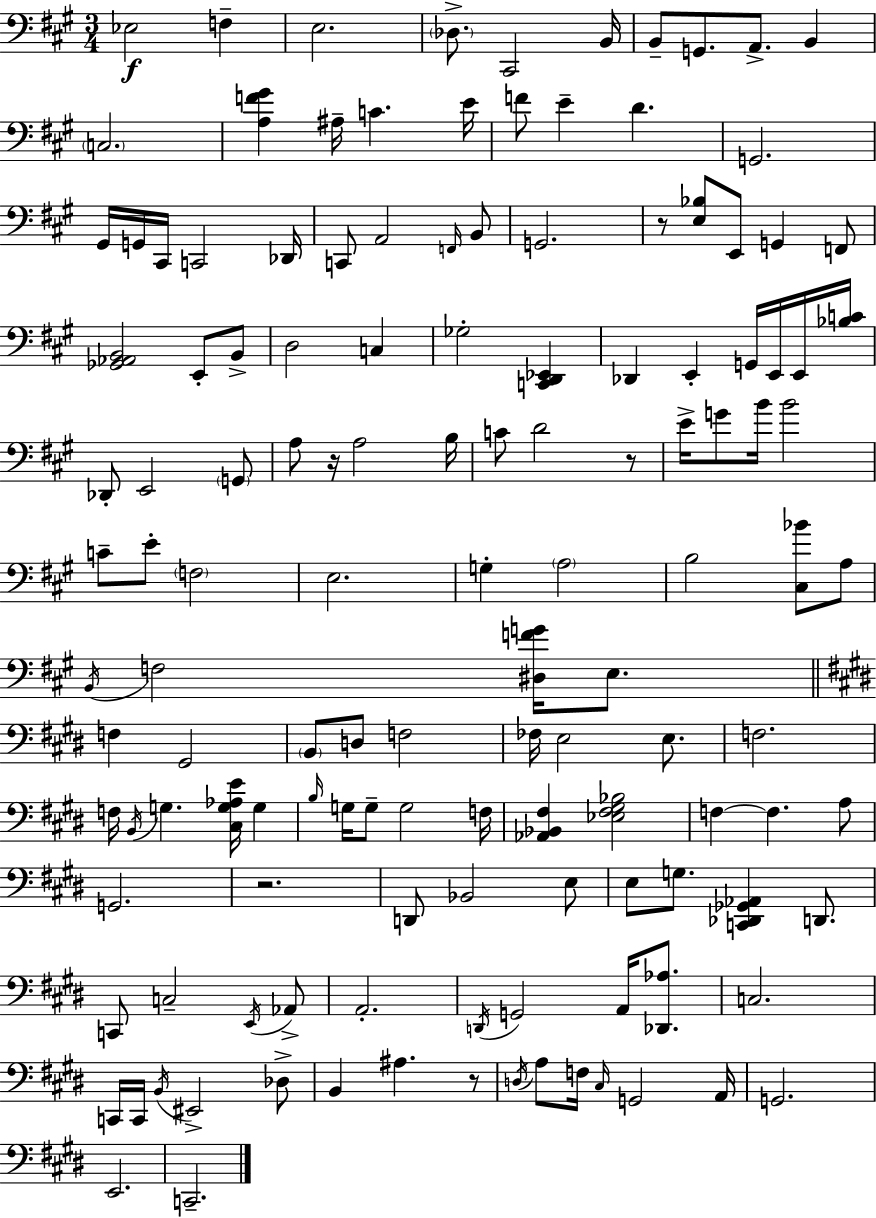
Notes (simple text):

Eb3/h F3/q E3/h. Db3/e. C#2/h B2/s B2/e G2/e. A2/e. B2/q C3/h. [A3,F4,G#4]/q A#3/s C4/q. E4/s F4/e E4/q D4/q. G2/h. G#2/s G2/s C#2/s C2/h Db2/s C2/e A2/h {F2/s} B2/e G2/h. R/e [E3,Bb3]/e E2/e G2/q F2/e [Gb2,Ab2,B2]/h E2/e B2/e D3/h C3/q Gb3/h [C2,D2,Eb2]/q Db2/q E2/q G2/s E2/s E2/s [Bb3,C4]/s Db2/e E2/h G2/e A3/e R/s A3/h B3/s C4/e D4/h R/e E4/s G4/e B4/s B4/h C4/e E4/e F3/h E3/h. G3/q A3/h B3/h [C#3,Bb4]/e A3/e {B2/s} F3/h [D#3,F4,G4]/s E3/e. F3/q G#2/h B2/e D3/e F3/h Fb3/s E3/h E3/e. F3/h. F3/s {B2/s} G3/q. [C#3,G3,Ab3,E4]/s G3/q {B3/s} G3/s G3/e G3/h F3/s [Ab2,Bb2,F#3]/q [Eb3,F#3,G#3,Bb3]/h F3/q F3/q. A3/e G2/h. R/h. D2/e Bb2/h E3/e E3/e G3/e. [C2,Db2,Gb2,Ab2]/q D2/e. C2/e C3/h {E2/s} Ab2/e A2/h. {D2/s} G2/h A2/s [Db2,Ab3]/e. C3/h. C2/s C2/s {B2/s} E#2/h Db3/e B2/q A#3/q. R/e {D3/s} A3/e F3/s {C#3/s} G2/h A2/s G2/h. E2/h. C2/h.